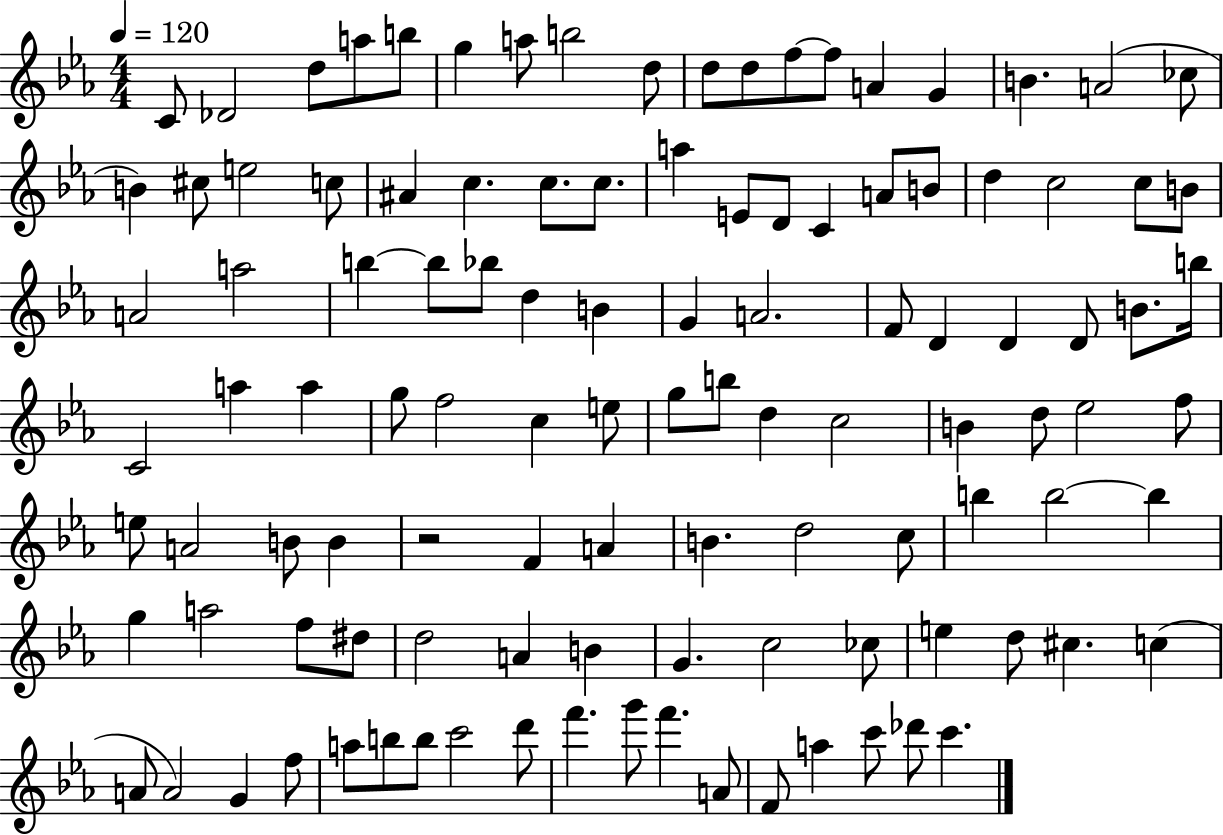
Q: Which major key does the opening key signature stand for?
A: Eb major